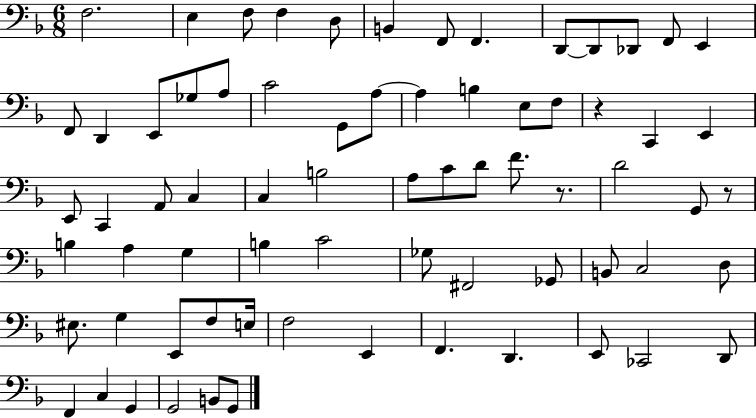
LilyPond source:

{
  \clef bass
  \numericTimeSignature
  \time 6/8
  \key f \major
  f2. | e4 f8 f4 d8 | b,4 f,8 f,4. | d,8~ d,8 des,8 f,8 e,4 | \break f,8 d,4 e,8 ges8 a8 | c'2 g,8 a8~ | a4 b4 e8 f8 | r4 c,4 e,4 | \break e,8 c,4 a,8 c4 | c4 b2 | a8 c'8 d'8 f'8. r8. | d'2 g,8 r8 | \break b4 a4 g4 | b4 c'2 | ges8 fis,2 ges,8 | b,8 c2 d8 | \break eis8. g4 e,8 f8 e16 | f2 e,4 | f,4. d,4. | e,8 ces,2 d,8 | \break f,4 c4 g,4 | g,2 b,8 g,8 | \bar "|."
}